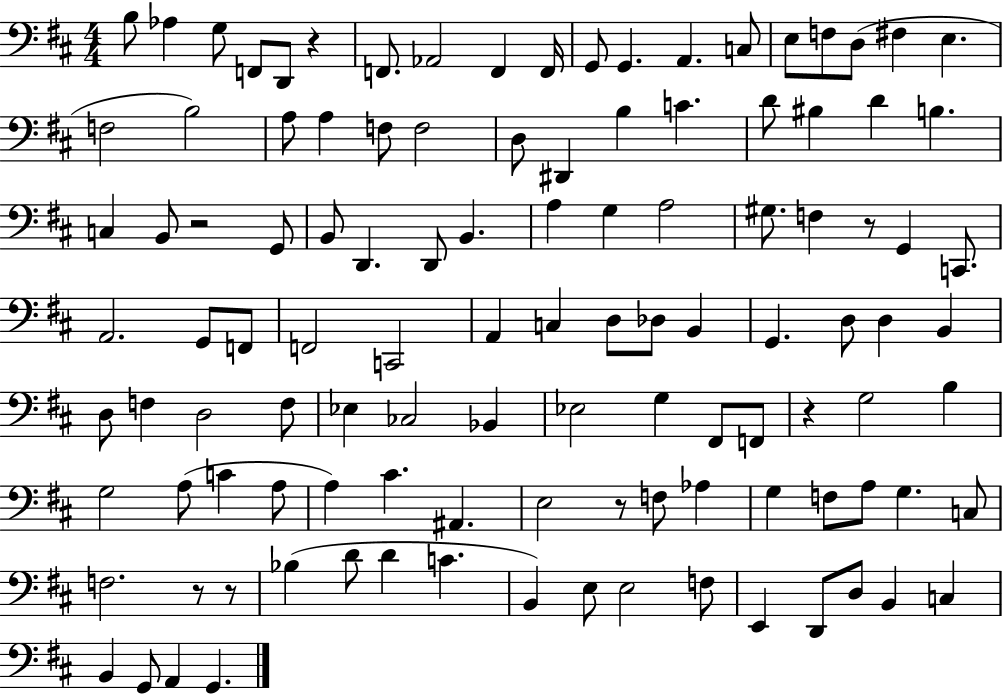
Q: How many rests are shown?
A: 7